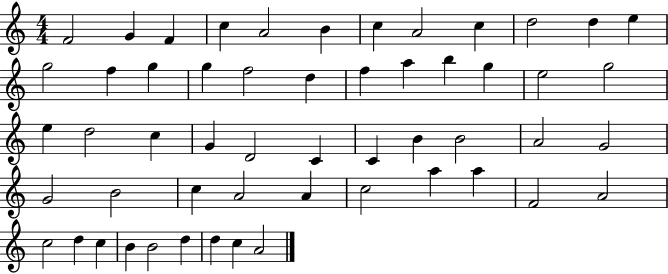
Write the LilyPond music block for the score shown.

{
  \clef treble
  \numericTimeSignature
  \time 4/4
  \key c \major
  f'2 g'4 f'4 | c''4 a'2 b'4 | c''4 a'2 c''4 | d''2 d''4 e''4 | \break g''2 f''4 g''4 | g''4 f''2 d''4 | f''4 a''4 b''4 g''4 | e''2 g''2 | \break e''4 d''2 c''4 | g'4 d'2 c'4 | c'4 b'4 b'2 | a'2 g'2 | \break g'2 b'2 | c''4 a'2 a'4 | c''2 a''4 a''4 | f'2 a'2 | \break c''2 d''4 c''4 | b'4 b'2 d''4 | d''4 c''4 a'2 | \bar "|."
}